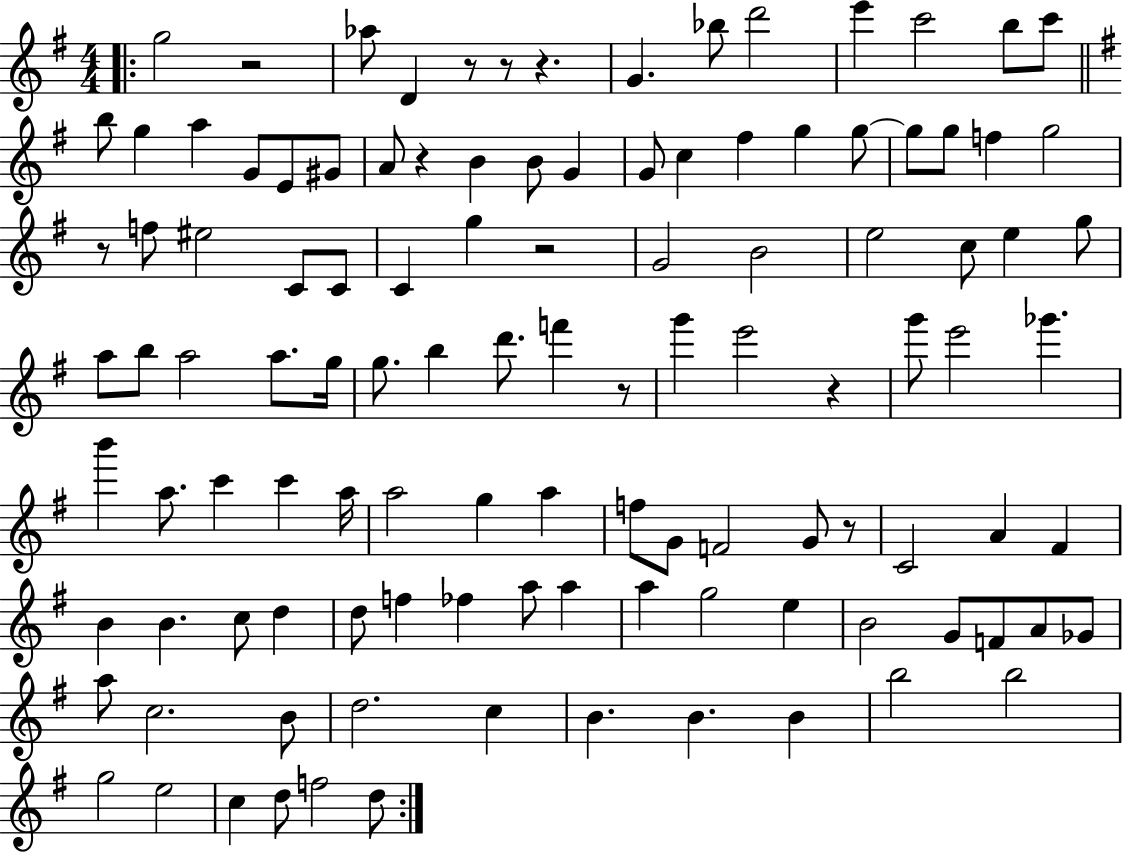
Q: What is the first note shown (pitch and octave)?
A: G5